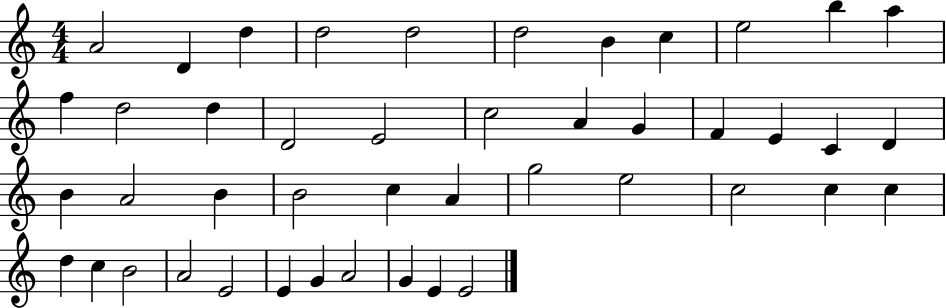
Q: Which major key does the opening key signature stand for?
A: C major